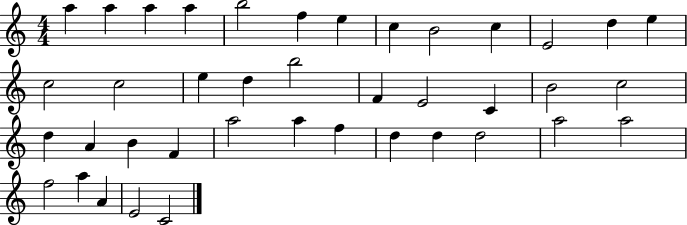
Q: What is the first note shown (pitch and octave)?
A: A5